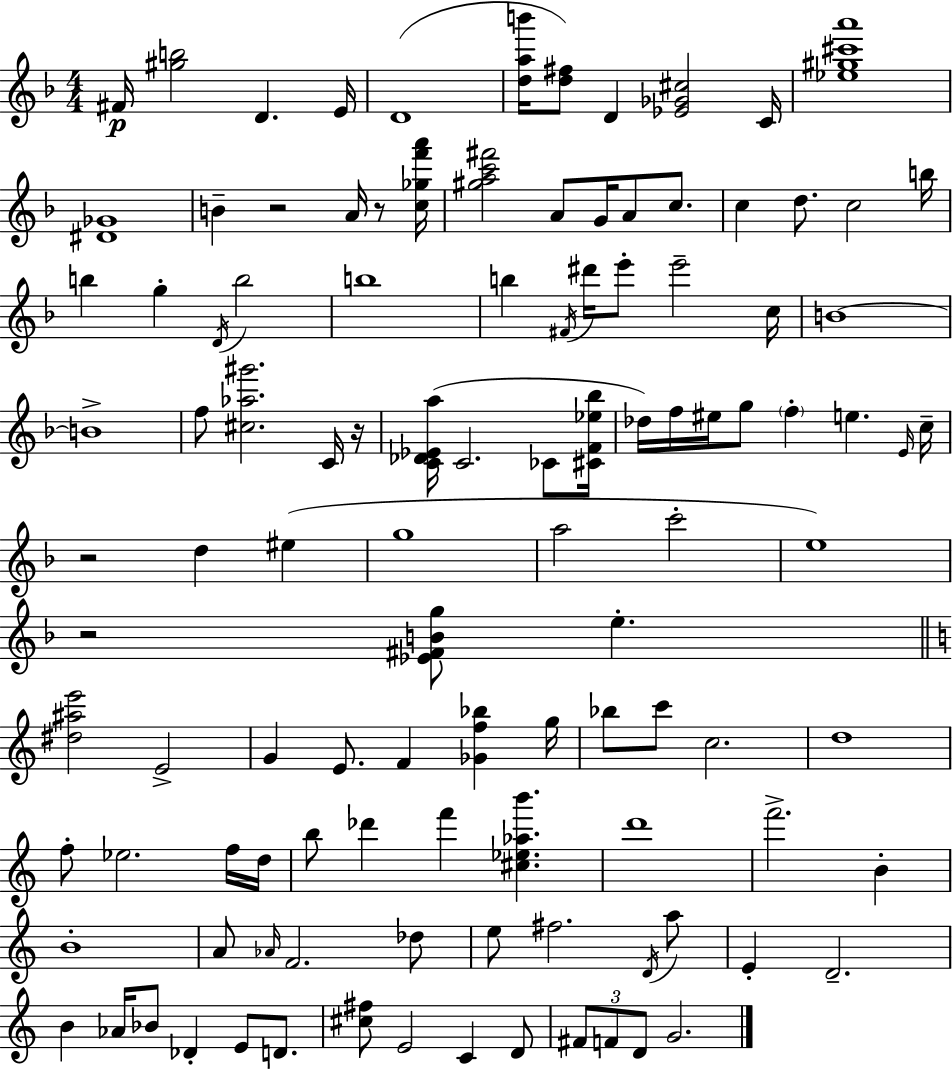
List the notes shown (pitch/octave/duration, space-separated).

F#4/s [G#5,B5]/h D4/q. E4/s D4/w [D5,A5,B6]/s [D5,F#5]/e D4/q [Eb4,Gb4,C#5]/h C4/s [Eb5,G#5,C#6,A6]/w [D#4,Gb4]/w B4/q R/h A4/s R/e [C5,Gb5,F6,A6]/s [G#5,A5,C6,F#6]/h A4/e G4/s A4/e C5/e. C5/q D5/e. C5/h B5/s B5/q G5/q {D4/s} B5/h B5/w B5/q {F#4/s} D#6/s E6/e E6/h C5/s B4/w B4/w F5/e [C#5,Ab5,G#6]/h. C4/s R/s [C4,Db4,Eb4,A5]/s C4/h. Cb4/e [C#4,F4,Eb5,Bb5]/s Db5/s F5/s E#5/s G5/e F5/q E5/q. {E4/s} C5/s R/h D5/q E#5/q G5/w A5/h C6/h E5/w R/h [Eb4,F#4,B4,G5]/e E5/q. [D#5,A#5,E6]/h E4/h G4/q E4/e. F4/q [Gb4,F5,Bb5]/q G5/s Bb5/e C6/e C5/h. D5/w F5/e Eb5/h. F5/s D5/s B5/e Db6/q F6/q [C#5,Eb5,Ab5,B6]/q. D6/w F6/h. B4/q B4/w A4/e {Ab4/s} F4/h. Db5/e E5/e F#5/h. {D4/s} A5/e E4/q D4/h. B4/q Ab4/s Bb4/e Db4/q E4/e D4/e. [C#5,F#5]/e E4/h C4/q D4/e 3(F#4/e F4/e D4/e) G4/h.